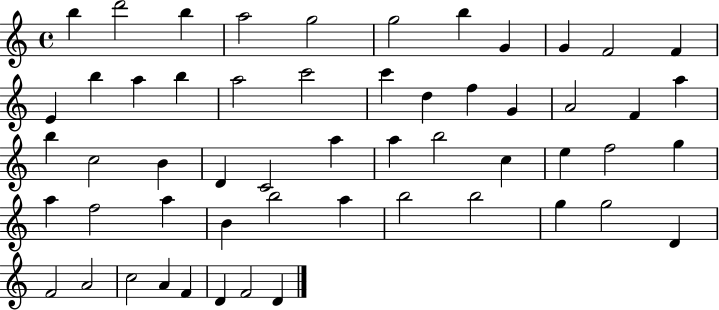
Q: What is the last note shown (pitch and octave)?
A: D4